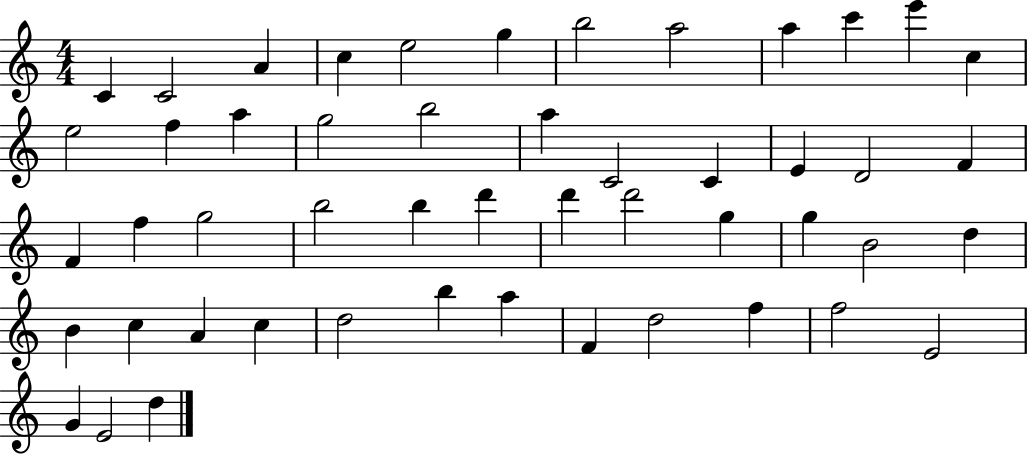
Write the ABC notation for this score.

X:1
T:
M:4/4
L:1/8
K:C
C2 C4 A2 | c2 e4 g2 | b4 a4 | a2 c'2 e'2 c2 |
e4 f2 a2 | g4 b4 | a2 C4 C2 | E2 D4 F2 |
F2 f2 g4 | b4 b2 d'2 | d'2 d'4 g2 | g2 B4 d2 |
B2 c2 A2 c2 | d4 b2 a2 | F2 d4 f2 | f4 E4 |
G2 E4 d2 |]